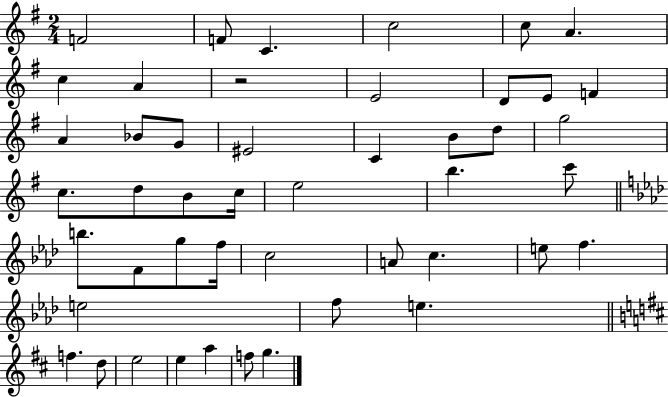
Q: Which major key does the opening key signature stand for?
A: G major